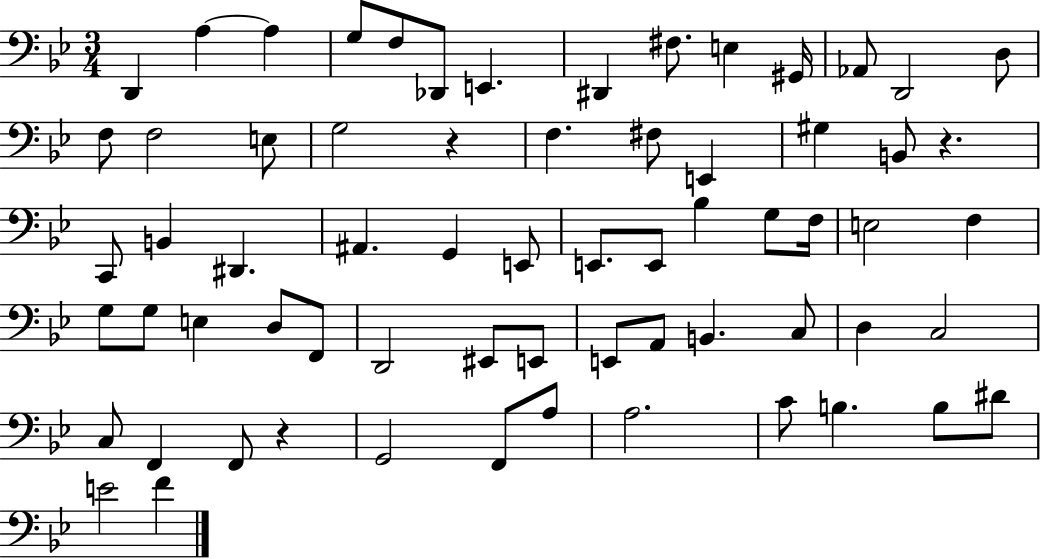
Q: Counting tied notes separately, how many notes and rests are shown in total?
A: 66